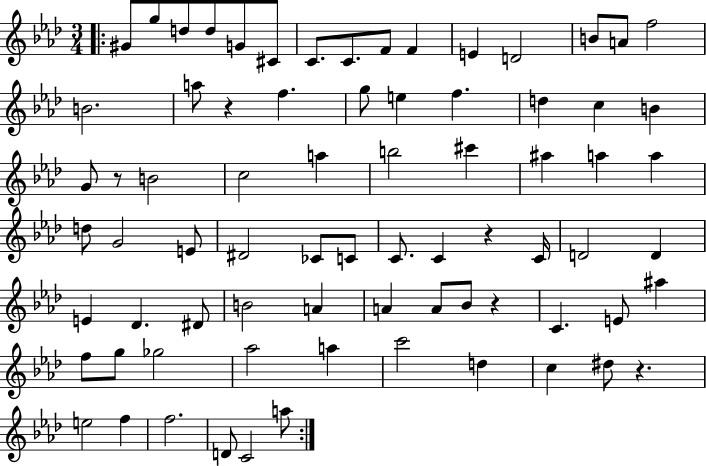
X:1
T:
M:3/4
L:1/8
K:Ab
|: ^G =g =d =d =G ^C | C3/2 C3/2 F F2 | =E2 =D4 | =B =A f4 |
=B6 | =a z2 f3 | g =e2 f3 | =d2 c2 =B2 |
G z =B4 | c4 =a2 | =b4 ^c'2 | ^a2 =a2 =a2 |
=d G4 =E | ^D4 _C =C | C3/2 C2 z2 C/2 | =D4 =D2 |
=E2 D3 ^D | =B4 =A2 | =A2 =A B z2 | C3 =E ^a2 |
f g _g4 | a4 =a2 | c'4 =d2 | c2 ^d z3 |
=e4 f2 | f6 | =D C4 =a :|